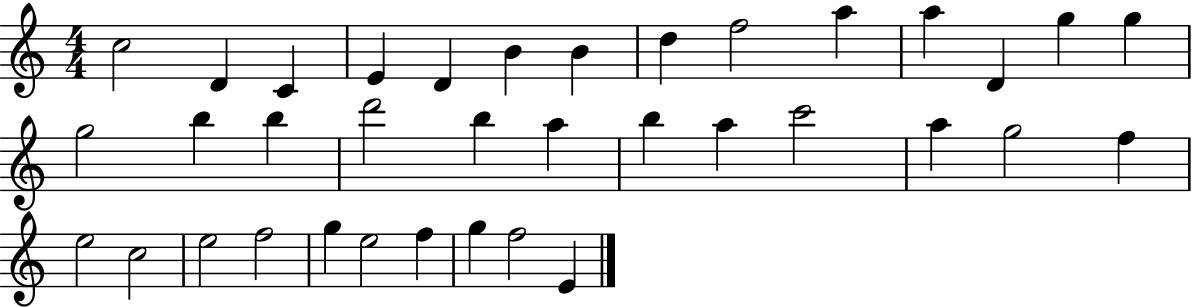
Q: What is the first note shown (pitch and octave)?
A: C5